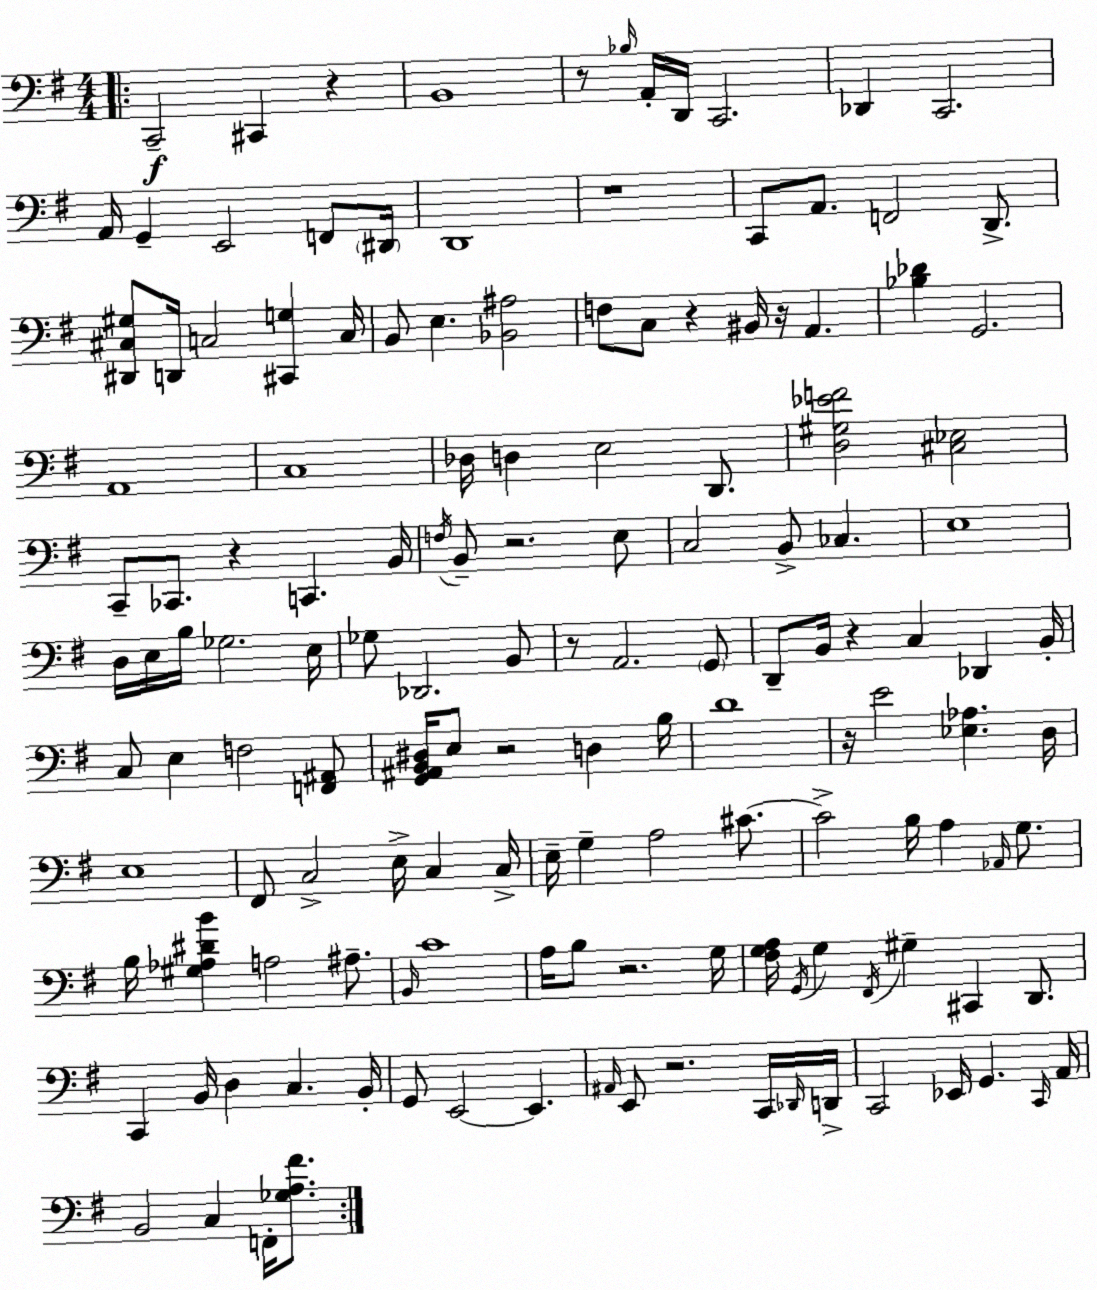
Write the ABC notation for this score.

X:1
T:
M:4/4
L:1/8
K:G clef=bass
|: !f!!tenuto!C,,4 ^C,,2 z2 | B,,8 | z {_B,/2} .A,,/2 D,,/2 C,,6 | _D,,2 C,,6 |
A,,/2 !tenuto!G,,2 E,,4 =F,, ^D,,/2 | D,,8 | z8 | C,, A,,3/2 =F,,4 !accent!D,,3/2 |
[^D,,^C,^G,] =D,,/2 =C,4 [^C,,=G,]2 =C,/2 | B,, E,3 [_B,,^A,]4 | =F, C, z2 ^B,,/2 z/2 A,,3 | [_B,_D]2 G,,6 |
A,,8 | C,8 | _D,/2 =D,2 E,4 =D,,3/2 | [D,^G,_E=F]4 [^C,_E,]4 |
!tenuto!C,, _C,,3/2 z2 =C,,3 B,,/2 | {/=F,/2} !tenuto!B,, z6 E, | C,4 !accent!B,, _C,3 | E,8 |
D,/2 E,/2 B,/2 _G,6 E,/2 | _G, _D,,6 B,, | z A,,6 G,, | !tenuto!D,, B,,/2 z2 C,2 _D,,2 .B,,/2 |
C, E,2 =F,4 [=F,,^A,,] | [G,,^A,,B,,^D,]/2 E, z4 =D,2 B,/2 | D8 | z/2 E4 [_E,_A,]3 D,/2 |
E,8 | F,, !accent!C,4 !accent!E,/2 C,2 !accent!C,/2 | !tenuto!E,/2 !tenuto!G,2 A,4 ^C3/2- | !accent!^C4 B,/2 A,2 {_A,,/2} G,3/2 |
B,/2 [^G,_A,^DB]2 =A,4 !tenuto!^A,3/2 | {B,,/2} C8 | A,/2 B, z6 G,/2 | [F,G,A,]/2 {/G,,/2} G,2 {/F,,/2} !tenuto!^G,2 ^C,,2 D,,3/2 |
C,,2 B,,/2 D,2 C,3 .B,,/2 | G,, E,,4- E,,3 | {^A,,/2} E,, z6 C,,/2 {_D,,/2} !accent!=D,,/2 | C,,4 _E,,/2 G,,3 {C,,/2} A,,/2 |
B,,4 C,2 .=F,,/2 [_G,A,^F]3/2 :|